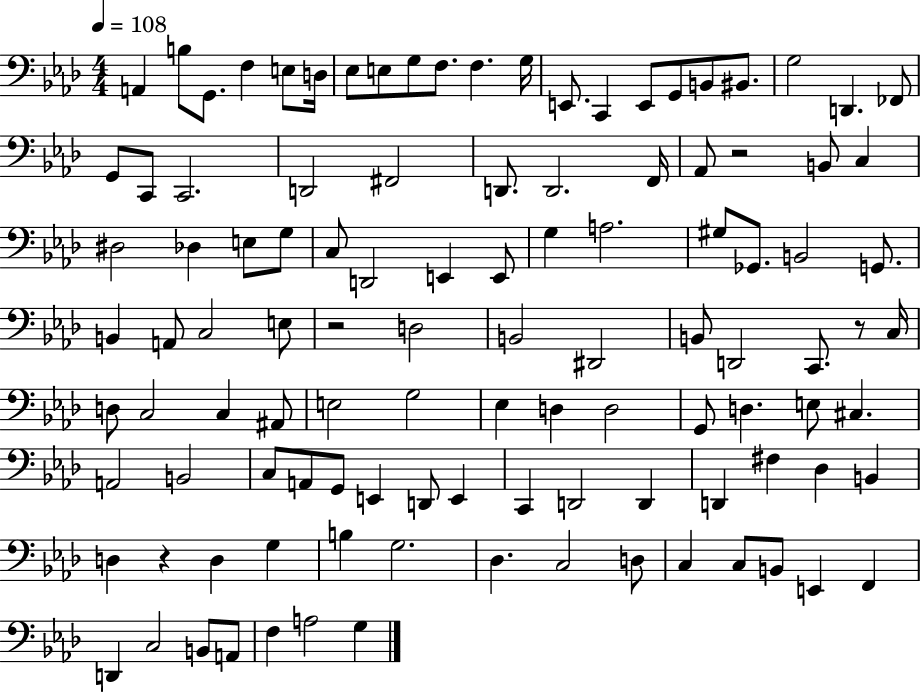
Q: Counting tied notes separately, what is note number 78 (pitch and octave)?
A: E2